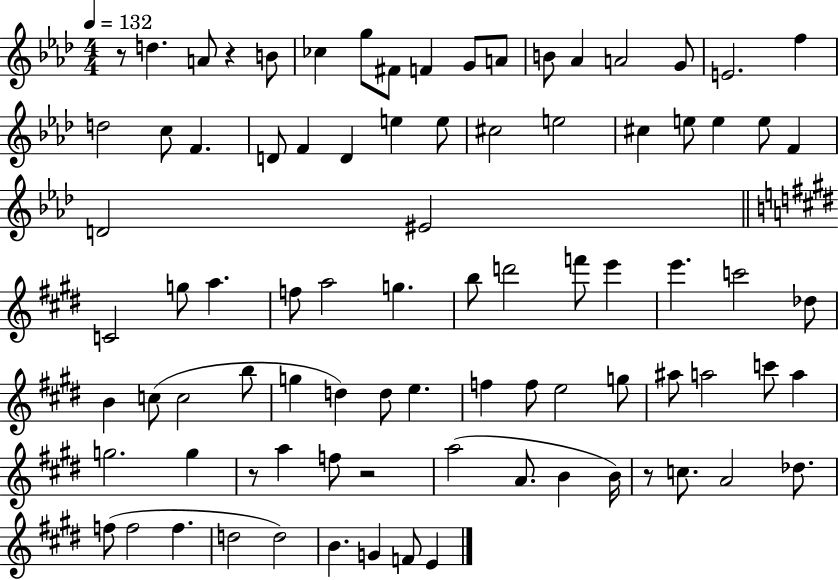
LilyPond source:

{
  \clef treble
  \numericTimeSignature
  \time 4/4
  \key aes \major
  \tempo 4 = 132
  r8 d''4. a'8 r4 b'8 | ces''4 g''8 fis'8 f'4 g'8 a'8 | b'8 aes'4 a'2 g'8 | e'2. f''4 | \break d''2 c''8 f'4. | d'8 f'4 d'4 e''4 e''8 | cis''2 e''2 | cis''4 e''8 e''4 e''8 f'4 | \break d'2 eis'2 | \bar "||" \break \key e \major c'2 g''8 a''4. | f''8 a''2 g''4. | b''8 d'''2 f'''8 e'''4 | e'''4. c'''2 des''8 | \break b'4 c''8( c''2 b''8 | g''4 d''4) d''8 e''4. | f''4 f''8 e''2 g''8 | ais''8 a''2 c'''8 a''4 | \break g''2. g''4 | r8 a''4 f''8 r2 | a''2( a'8. b'4 b'16) | r8 c''8. a'2 des''8. | \break f''8( f''2 f''4. | d''2 d''2) | b'4. g'4 f'8 e'4 | \bar "|."
}